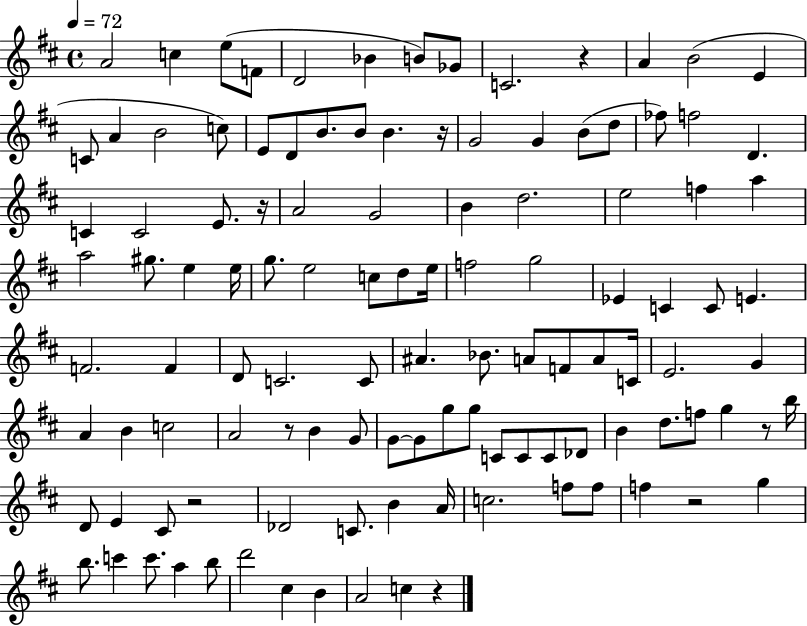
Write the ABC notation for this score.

X:1
T:
M:C
L:1/8
Q:1/4=72
K:D
A4 =c2 (e =F | D4 _B2 =B) _G | =C6 z2 | A2 (B4 E2 |
=C A2 B4 =c) | E D B3/2 B B3 z/2 | G4 G2 (B d | _f) =f4 D3 |
=C2 =C4 E3/2 z/2 | A4 G4 | B2 d6 | e4 =f2 a2 |
a4 ^g3/2 e2 e/2 | g3/2 e4 =c d e/2 | =f4 g4 | _E2 =C2 =C =E3 |
=F6 =F2 | D =C6 =C | ^A3 _B3/2 =A =F =A =C/2 | E6 G2 |
A2 B2 =c4 | A4 z B2 G | G- G g g =C =C =C _D | B2 d3/2 =f g2 z b/2 |
D E2 C z4 | _D4 =C3/2 B2 A/2 | =c6 =f =f | =f2 z4 g2 |
b3/2 =c'2 =c'3/2 a2 b | d'4 c2 B2 | A4 =c2 z2 |]